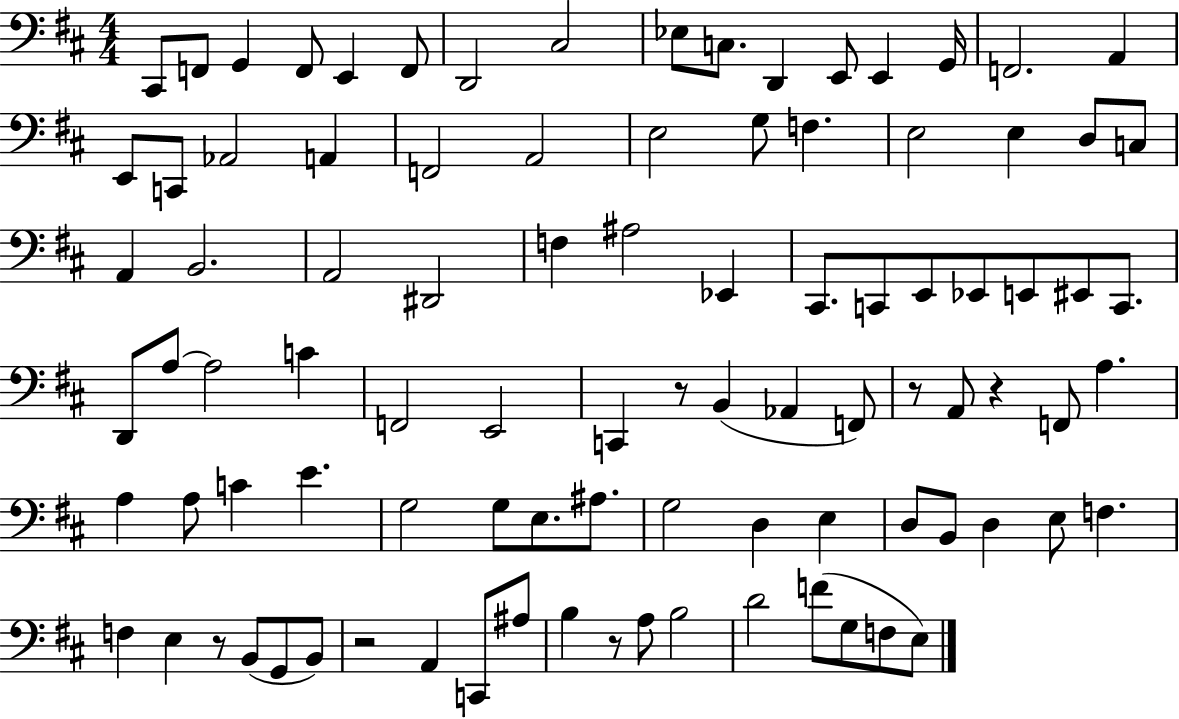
{
  \clef bass
  \numericTimeSignature
  \time 4/4
  \key d \major
  cis,8 f,8 g,4 f,8 e,4 f,8 | d,2 cis2 | ees8 c8. d,4 e,8 e,4 g,16 | f,2. a,4 | \break e,8 c,8 aes,2 a,4 | f,2 a,2 | e2 g8 f4. | e2 e4 d8 c8 | \break a,4 b,2. | a,2 dis,2 | f4 ais2 ees,4 | cis,8. c,8 e,8 ees,8 e,8 eis,8 c,8. | \break d,8 a8~ a2 c'4 | f,2 e,2 | c,4 r8 b,4( aes,4 f,8) | r8 a,8 r4 f,8 a4. | \break a4 a8 c'4 e'4. | g2 g8 e8. ais8. | g2 d4 e4 | d8 b,8 d4 e8 f4. | \break f4 e4 r8 b,8( g,8 b,8) | r2 a,4 c,8 ais8 | b4 r8 a8 b2 | d'2 f'8( g8 f8 e8) | \break \bar "|."
}